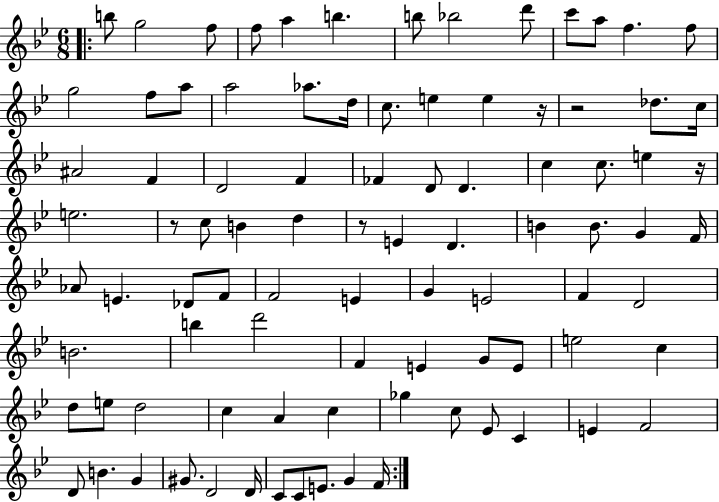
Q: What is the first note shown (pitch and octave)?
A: B5